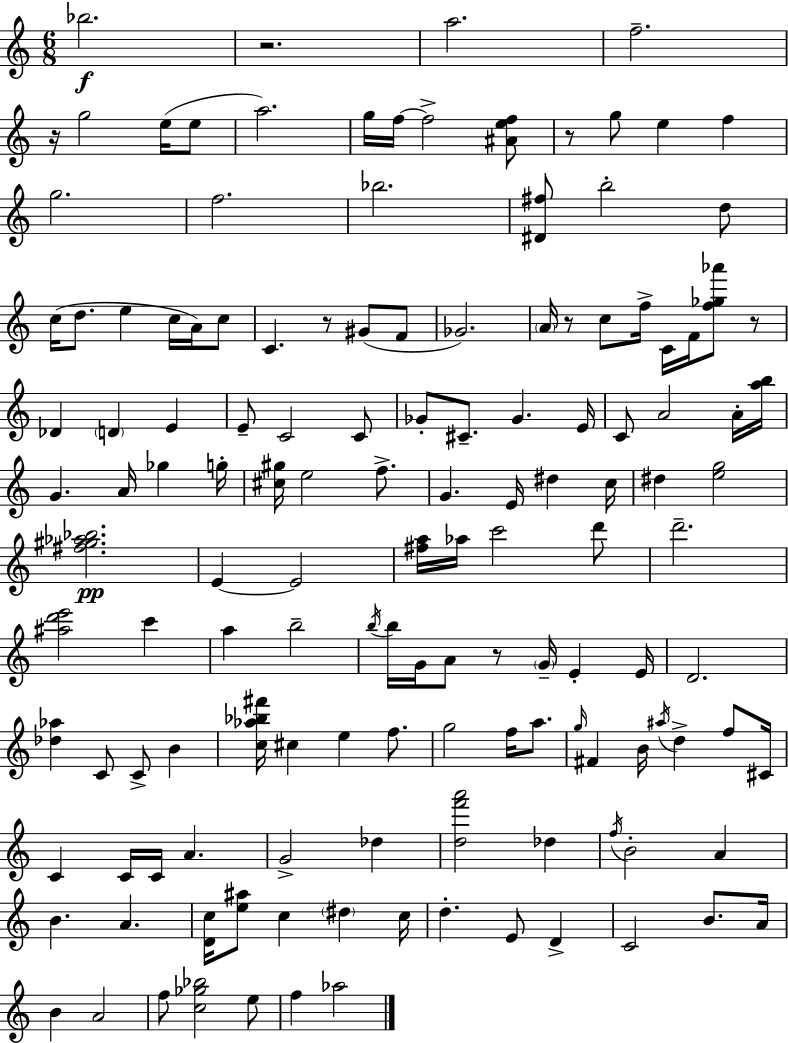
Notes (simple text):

Bb5/h. R/h. A5/h. F5/h. R/s G5/h E5/s E5/e A5/h. G5/s F5/s F5/h [A#4,E5,F5]/e R/e G5/e E5/q F5/q G5/h. F5/h. Bb5/h. [D#4,F#5]/e B5/h D5/e C5/s D5/e. E5/q C5/s A4/s C5/e C4/q. R/e G#4/e F4/e Gb4/h. A4/s R/e C5/e F5/s C4/s F4/s [F5,Gb5,Ab6]/e R/e Db4/q D4/q E4/q E4/e C4/h C4/e Gb4/e C#4/e. Gb4/q. E4/s C4/e A4/h A4/s [A5,B5]/s G4/q. A4/s Gb5/q G5/s [C#5,G#5]/s E5/h F5/e. G4/q. E4/s D#5/q C5/s D#5/q [E5,G5]/h [F#5,G#5,Ab5,Bb5]/h. E4/q E4/h [F#5,A5]/s Ab5/s C6/h D6/e D6/h. [A#5,D6,E6]/h C6/q A5/q B5/h {B5/s} B5/s G4/s A4/e R/e G4/s E4/q E4/s D4/h. [Db5,Ab5]/q C4/e C4/e B4/q [C5,Ab5,Bb5,F#6]/s C#5/q E5/q F5/e. G5/h F5/s A5/e. {G5/s} F#4/q B4/s {A#5/s} D5/q F5/e C#4/s C4/q C4/s C4/s A4/q. G4/h Db5/q [D5,F6,A6]/h Db5/q {F5/s} B4/h A4/q B4/q. A4/q. [D4,C5]/s [E5,A#5]/e C5/q D#5/q C5/s D5/q. E4/e D4/q C4/h B4/e. A4/s B4/q A4/h F5/e [C5,Gb5,Bb5]/h E5/e F5/q Ab5/h